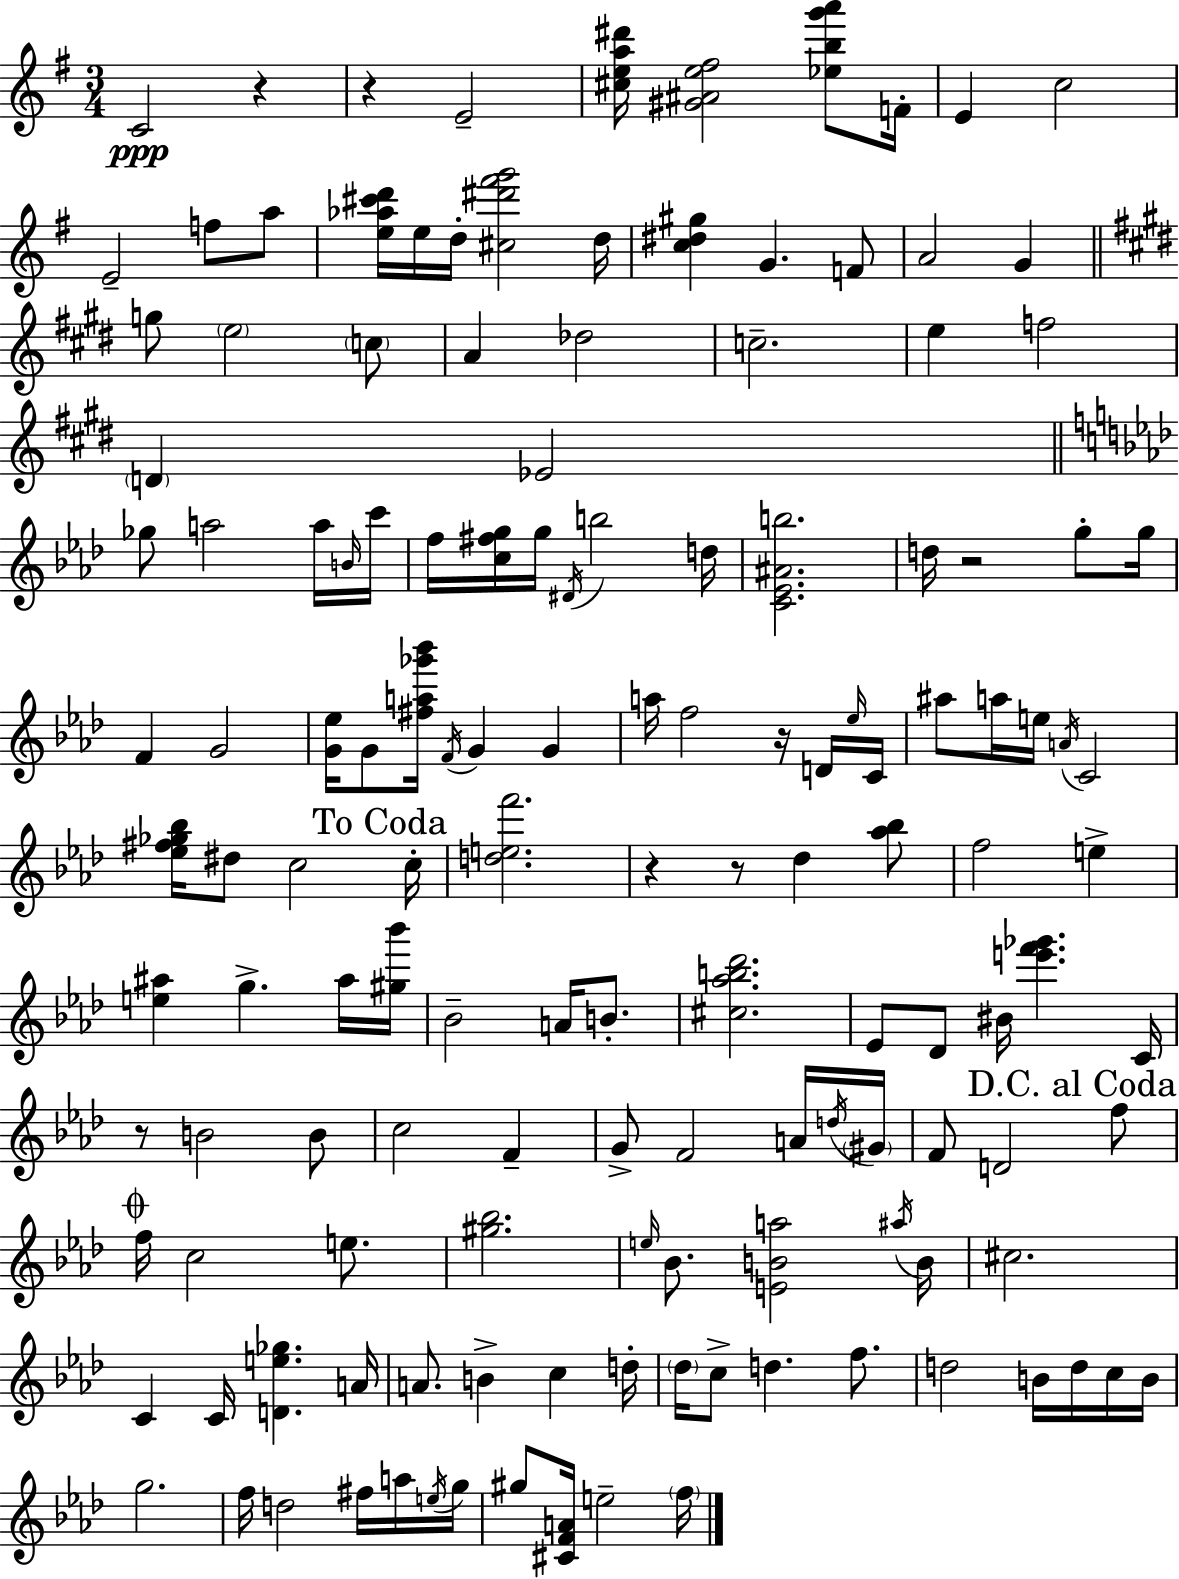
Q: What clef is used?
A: treble